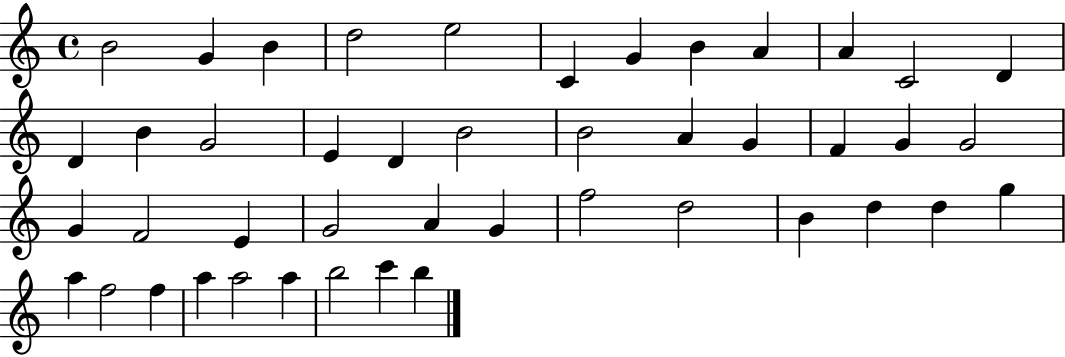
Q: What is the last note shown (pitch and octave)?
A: B5